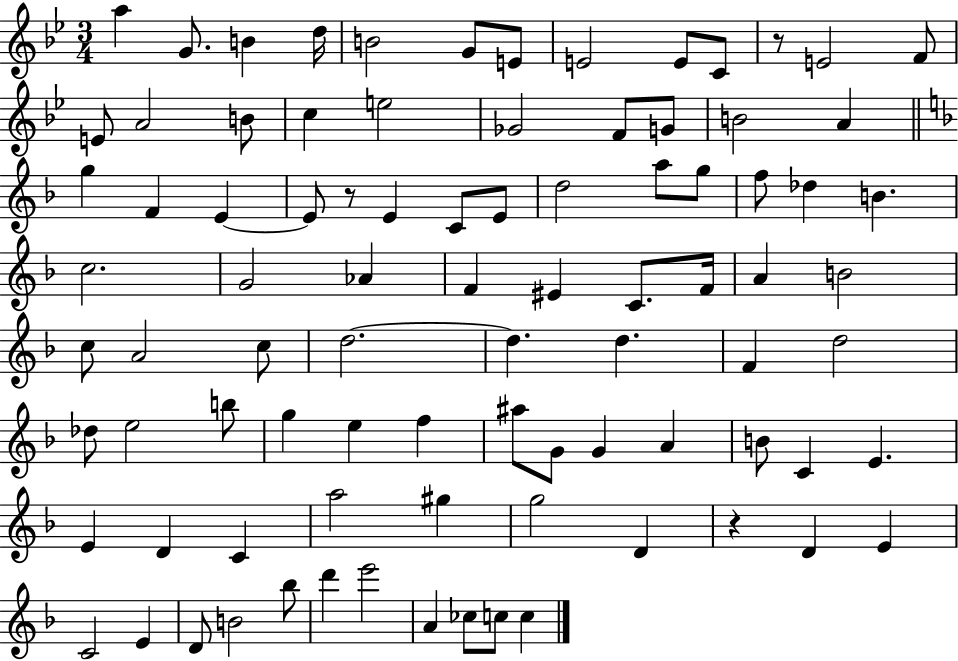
A5/q G4/e. B4/q D5/s B4/h G4/e E4/e E4/h E4/e C4/e R/e E4/h F4/e E4/e A4/h B4/e C5/q E5/h Gb4/h F4/e G4/e B4/h A4/q G5/q F4/q E4/q E4/e R/e E4/q C4/e E4/e D5/h A5/e G5/e F5/e Db5/q B4/q. C5/h. G4/h Ab4/q F4/q E#4/q C4/e. F4/s A4/q B4/h C5/e A4/h C5/e D5/h. D5/q. D5/q. F4/q D5/h Db5/e E5/h B5/e G5/q E5/q F5/q A#5/e G4/e G4/q A4/q B4/e C4/q E4/q. E4/q D4/q C4/q A5/h G#5/q G5/h D4/q R/q D4/q E4/q C4/h E4/q D4/e B4/h Bb5/e D6/q E6/h A4/q Cb5/e C5/e C5/q